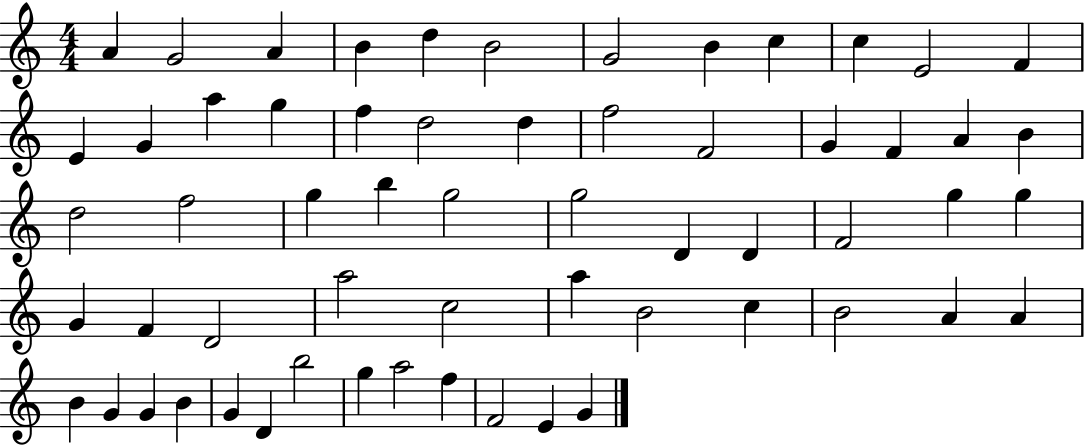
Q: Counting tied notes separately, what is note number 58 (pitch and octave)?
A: F4